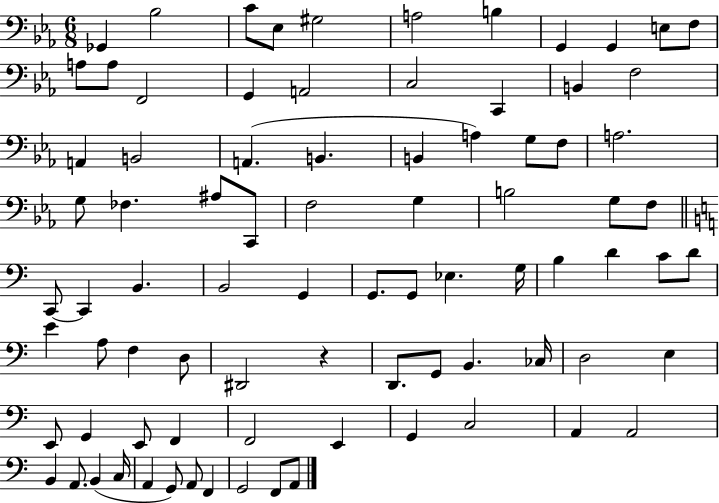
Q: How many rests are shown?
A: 1